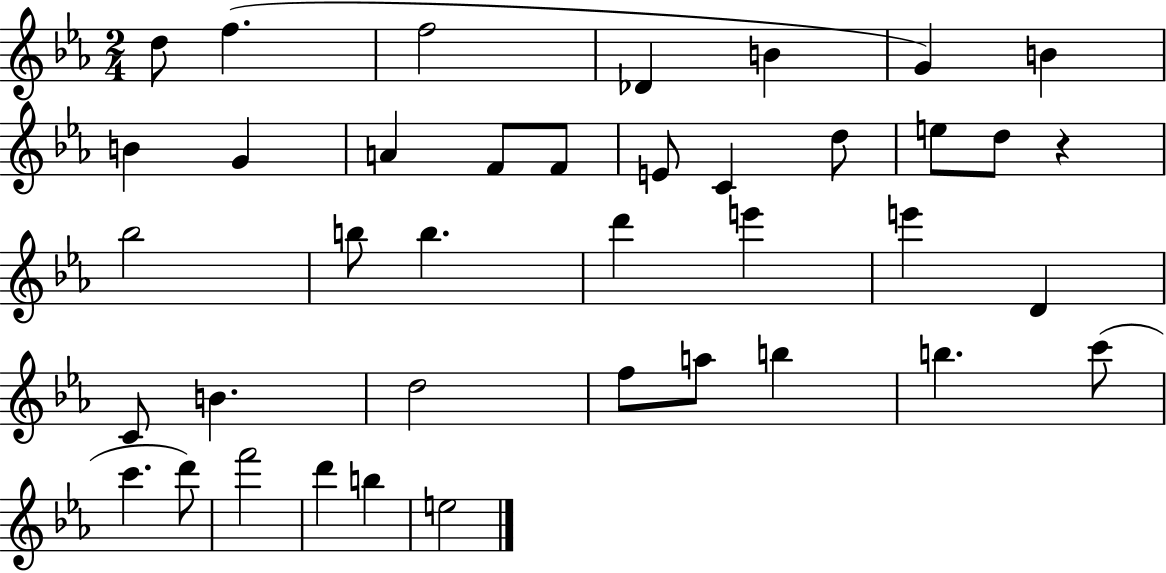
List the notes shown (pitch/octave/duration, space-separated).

D5/e F5/q. F5/h Db4/q B4/q G4/q B4/q B4/q G4/q A4/q F4/e F4/e E4/e C4/q D5/e E5/e D5/e R/q Bb5/h B5/e B5/q. D6/q E6/q E6/q D4/q C4/e B4/q. D5/h F5/e A5/e B5/q B5/q. C6/e C6/q. D6/e F6/h D6/q B5/q E5/h